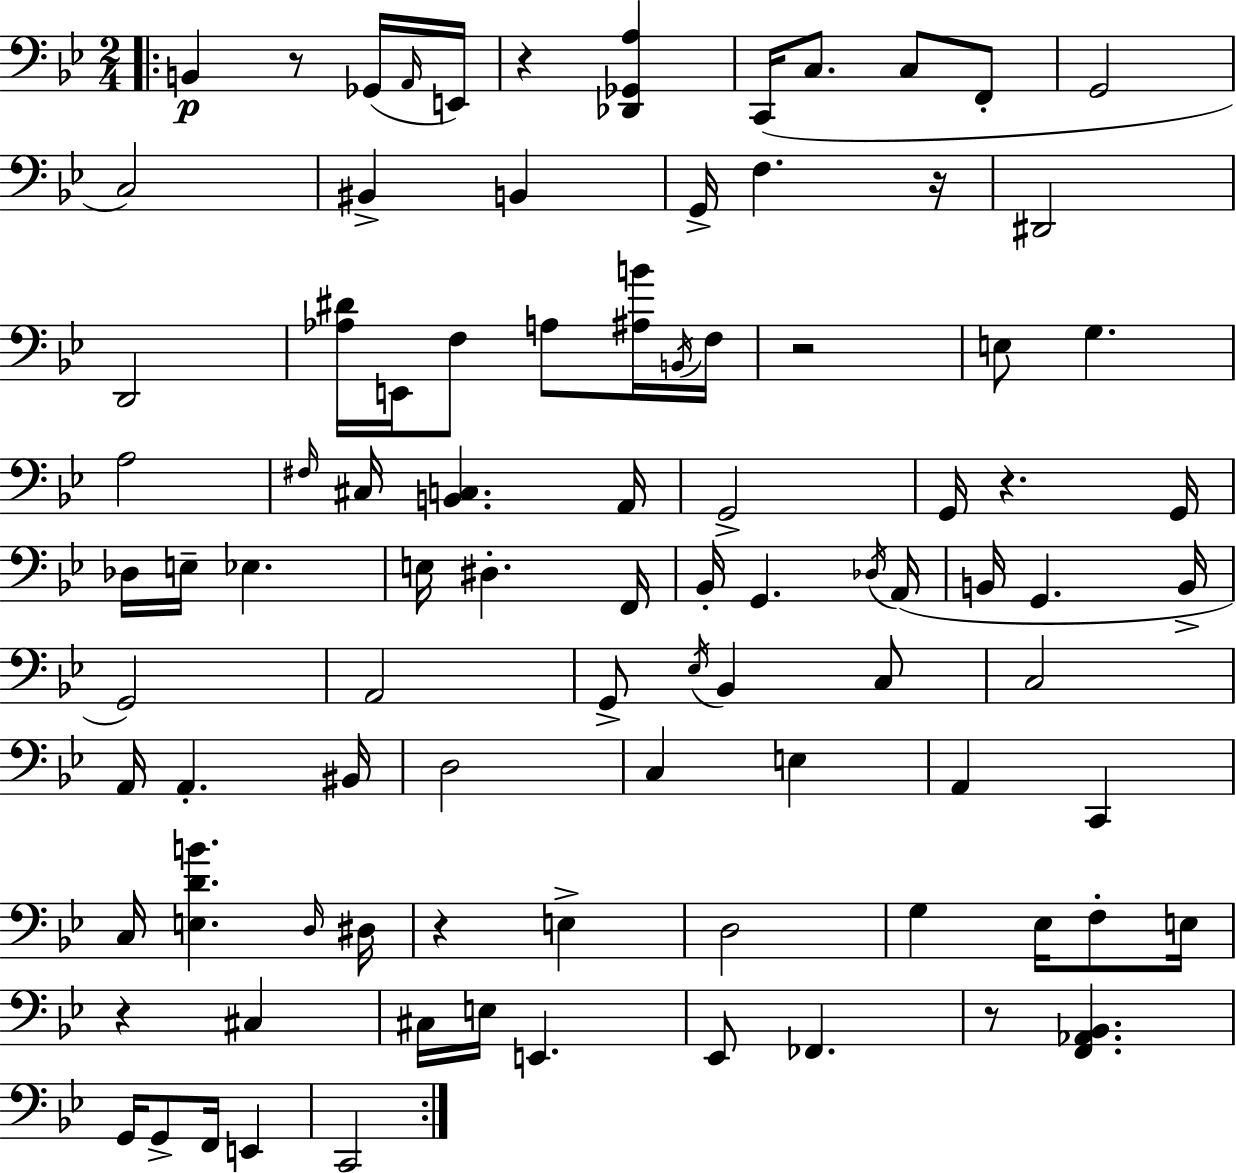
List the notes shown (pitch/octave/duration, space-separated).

B2/q R/e Gb2/s {A2/s} E2/s R/q [Db2,Gb2,A3]/q C2/s C3/e. C3/e F2/e G2/h C3/h B#2/q B2/q G2/s F3/q. R/s D#2/h D2/h [Ab3,D#4]/s E2/s F3/e A3/e [A#3,B4]/s {B2/s} F3/s R/h E3/e G3/q. A3/h {F#3/s} C#3/s [B2,C3]/q. A2/s G2/h G2/s R/q. G2/s Db3/s E3/s Eb3/q. E3/s D#3/q. F2/s Bb2/s G2/q. {Db3/s} A2/s B2/s G2/q. B2/s G2/h A2/h G2/e {Eb3/s} Bb2/q C3/e C3/h A2/s A2/q. B#2/s D3/h C3/q E3/q A2/q C2/q C3/s [E3,D4,B4]/q. {D3/s} D#3/s R/q E3/q D3/h G3/q Eb3/s F3/e E3/s R/q C#3/q C#3/s E3/s E2/q. Eb2/e Fb2/q. R/e [F2,Ab2,Bb2]/q. G2/s G2/e F2/s E2/q C2/h